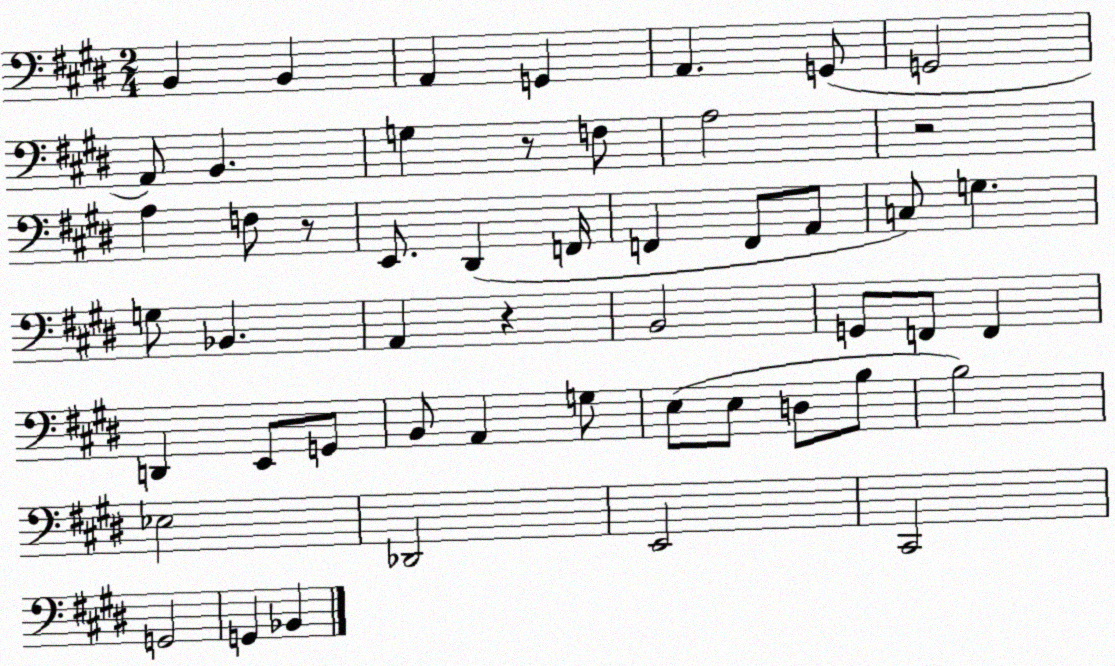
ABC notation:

X:1
T:
M:2/4
L:1/8
K:E clef=bass
B,,2 B,,2 | A,,2 =G,,2 | A,,3 (=G,, | =G,,4 |
A,,) B,,3 | =G,2 z =F, | A,4 | z4 |
A,2 =F, z | E,,3/2 (D,,2 =F,,/2 | =F,,2 =F,, A,, | =C,) =G,3 |
=G, _B,,3 | A,,2 z2 | B,,4 | =G,, =F,, =F,,2 |
=D,,2 E,, =G,, | B,, A,,2 =G, | (E, E, =D, B, | B,4) |
_E,4 | _D,,4 | E,,4 | C,,4 |
=G,,4 | =G,,2 _B,,2 |]